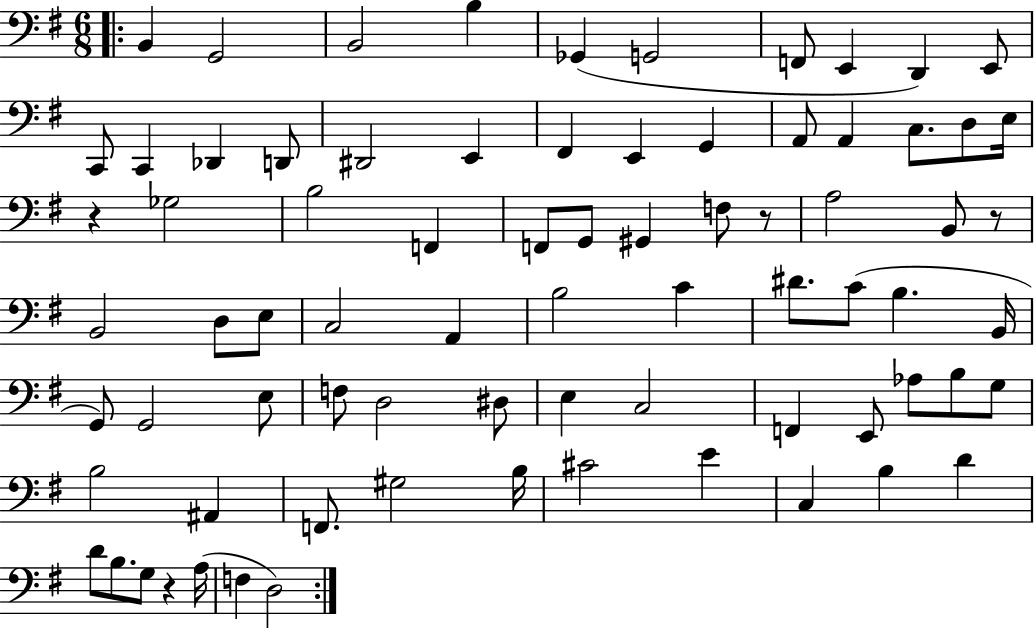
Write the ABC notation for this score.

X:1
T:
M:6/8
L:1/8
K:G clef=bass
|: B,,2 G,,4 | B,,4 B,2 | (_G,,2 =G,,4 | =F,, E,,2 D,,2) E,, |
C,, C,,2 _D,,2 =D,, | ^D,,4 E,,2 | F,,2 E,,2 G,,2 | A,, A,,2 C,3/2 D, E,/2 |
z2 _G,4 | B,4 =F,,2 | =F,, G,, ^G,,2 =F, z | A,4 B,, z |
B,,4 D, E, | C,4 A,,2 | B,4 C2 | ^D3/2 (C B,3 B,,/2 |
G,,) G,,4 E, | =F, D,4 ^D, | E,2 C,4 | =F,,2 E,, _A, B, G, |
B,4 ^A,,2 | =F,,3/2 ^G,4 B,/2 | ^C4 E2 | C,2 B,2 D2 |
D B,3/2 G, z2 (A,/2 | =F,2 D,4) :|